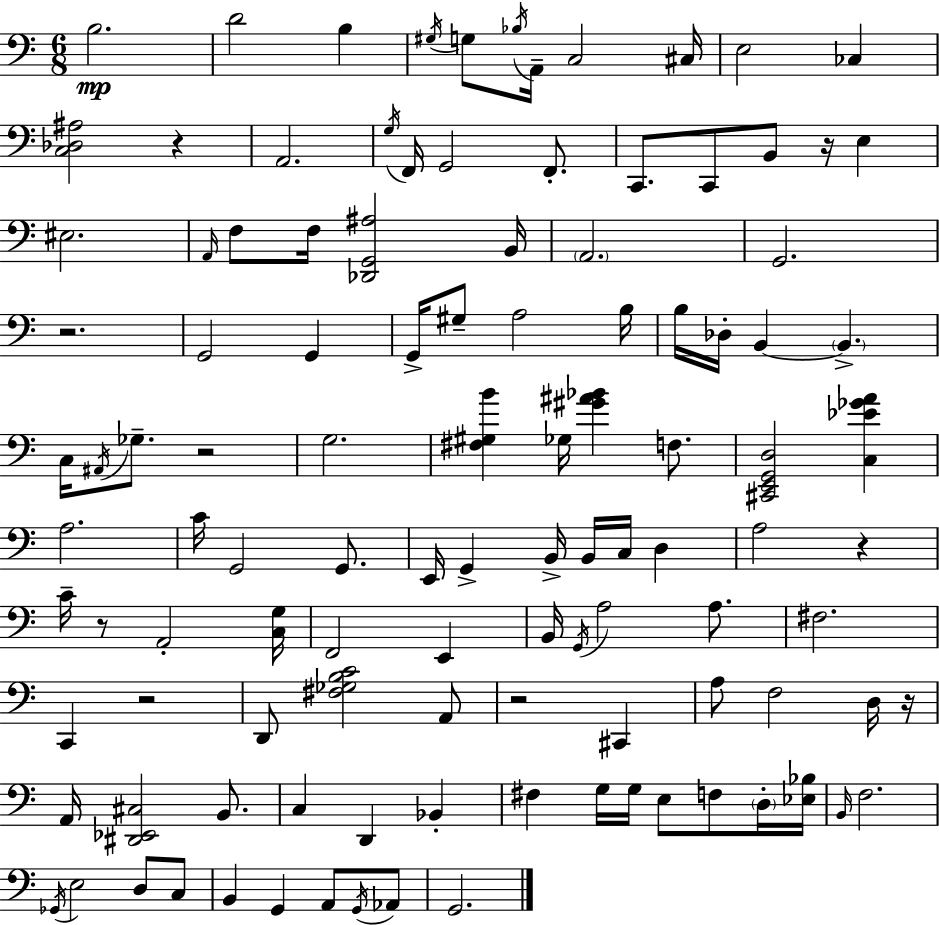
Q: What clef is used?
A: bass